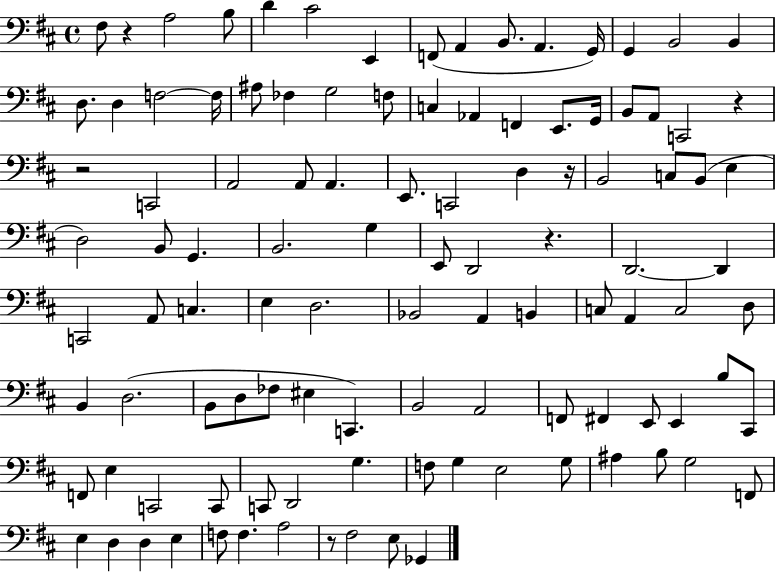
{
  \clef bass
  \time 4/4
  \defaultTimeSignature
  \key d \major
  fis8 r4 a2 b8 | d'4 cis'2 e,4 | f,8( a,4 b,8. a,4. g,16) | g,4 b,2 b,4 | \break d8. d4 f2~ f16 | ais8 fes4 g2 f8 | c4 aes,4 f,4 e,8. g,16 | b,8 a,8 c,2 r4 | \break r2 c,2 | a,2 a,8 a,4. | e,8. c,2 d4 r16 | b,2 c8 b,8( e4 | \break d2) b,8 g,4. | b,2. g4 | e,8 d,2 r4. | d,2.~ d,4 | \break c,2 a,8 c4. | e4 d2. | bes,2 a,4 b,4 | c8 a,4 c2 d8 | \break b,4 d2.( | b,8 d8 fes8 eis4 c,4.) | b,2 a,2 | f,8 fis,4 e,8 e,4 b8 cis,8 | \break f,8 e4 c,2 c,8 | c,8 d,2 g4. | f8 g4 e2 g8 | ais4 b8 g2 f,8 | \break e4 d4 d4 e4 | f8 f4. a2 | r8 fis2 e8 ges,4 | \bar "|."
}